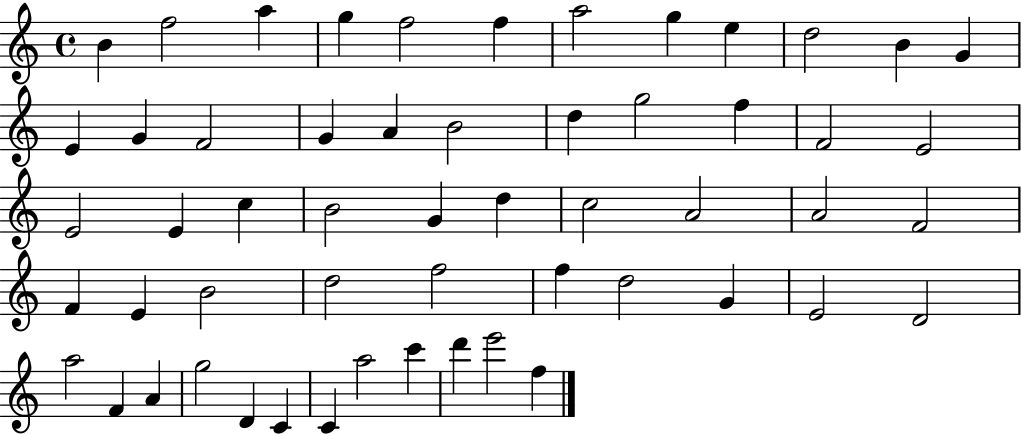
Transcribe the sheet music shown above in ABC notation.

X:1
T:
M:C
L:1/8
K:C
B2 f4 a2 | g2 f4 f2 | a4 g2 e2 | d4 B2 G2 |
E2 G2 F4 | G2 A2 B4 | d2 g4 f2 | F4 E4 |
E4 E2 c2 | B4 G2 d2 | c4 A4 | A4 F4 |
F2 E2 B4 | d4 f4 | f2 d4 G2 | E4 D4 |
a4 F2 A2 | g4 D2 C2 | C2 a4 c'2 | d'2 e'4 f2 |]